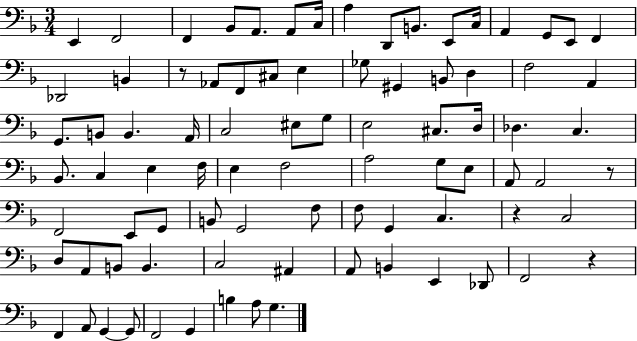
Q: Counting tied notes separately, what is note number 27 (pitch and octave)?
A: F3